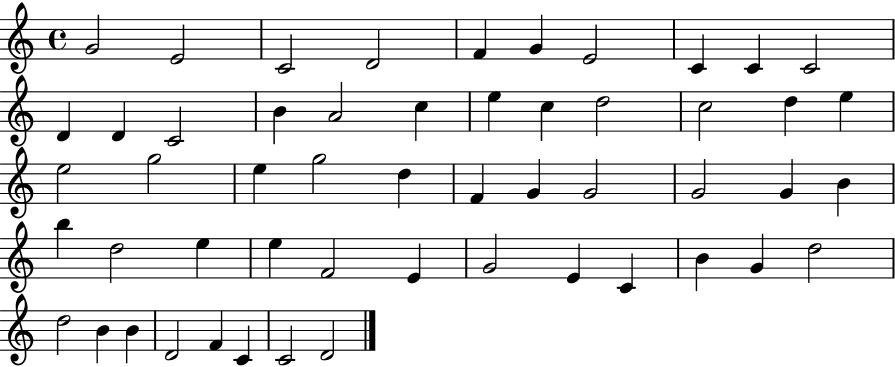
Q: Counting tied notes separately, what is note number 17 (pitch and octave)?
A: E5